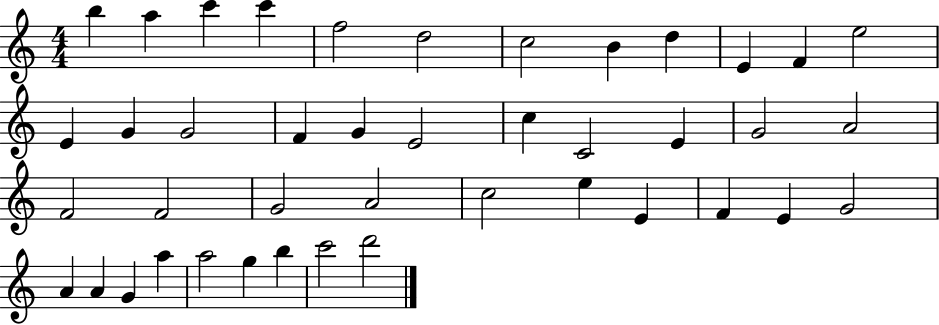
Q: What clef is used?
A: treble